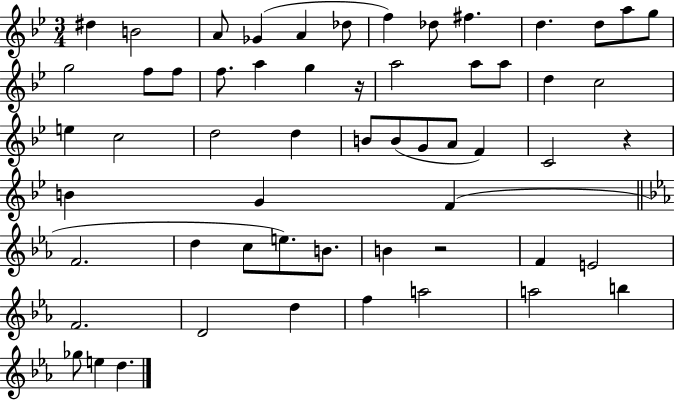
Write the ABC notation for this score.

X:1
T:
M:3/4
L:1/8
K:Bb
^d2 =B4 | A (_G2 A2 _d | f2) _d ^f3 | d3 d a g |
g4 f f | f3/2 a2 g2 z/2 | a4 a a | d2 c4 |
=e2 c4 | d4 d2 | =B (=B G A F2) | C4 z2 |
=B2 G2 (F2 ||
K:Eb
F6 | d2 c =e3/2) =B3/2 | =B2 z4 | F2 =E4 |
F6 | D4 d2 | f2 =a4 | =a4 =b2 |
_g =e2 d3 |]